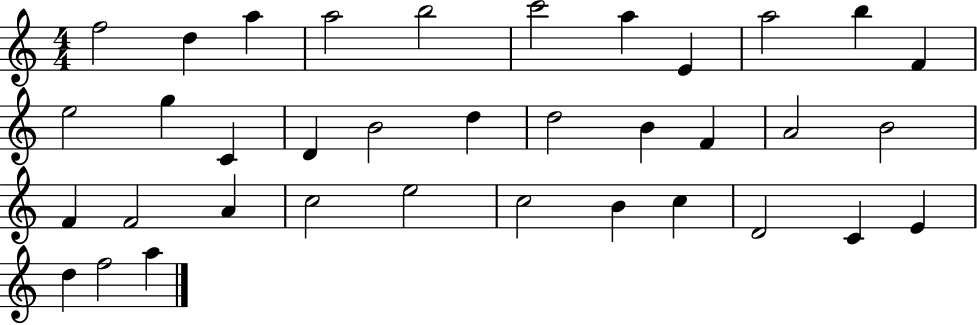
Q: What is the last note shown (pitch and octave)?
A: A5